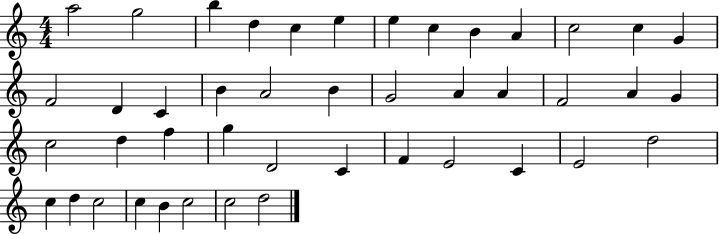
A5/h G5/h B5/q D5/q C5/q E5/q E5/q C5/q B4/q A4/q C5/h C5/q G4/q F4/h D4/q C4/q B4/q A4/h B4/q G4/h A4/q A4/q F4/h A4/q G4/q C5/h D5/q F5/q G5/q D4/h C4/q F4/q E4/h C4/q E4/h D5/h C5/q D5/q C5/h C5/q B4/q C5/h C5/h D5/h